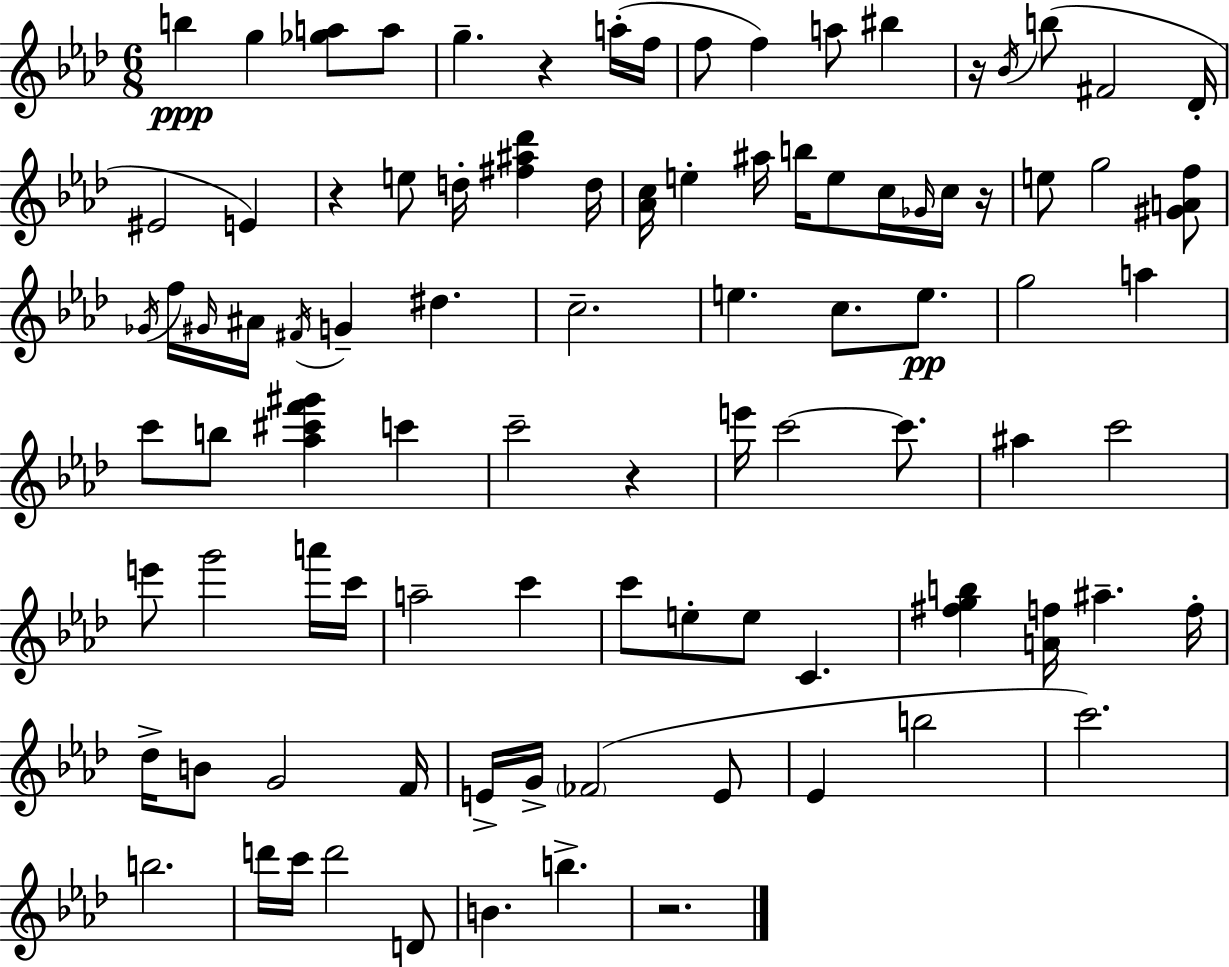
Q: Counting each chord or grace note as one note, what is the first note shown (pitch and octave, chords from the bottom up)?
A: B5